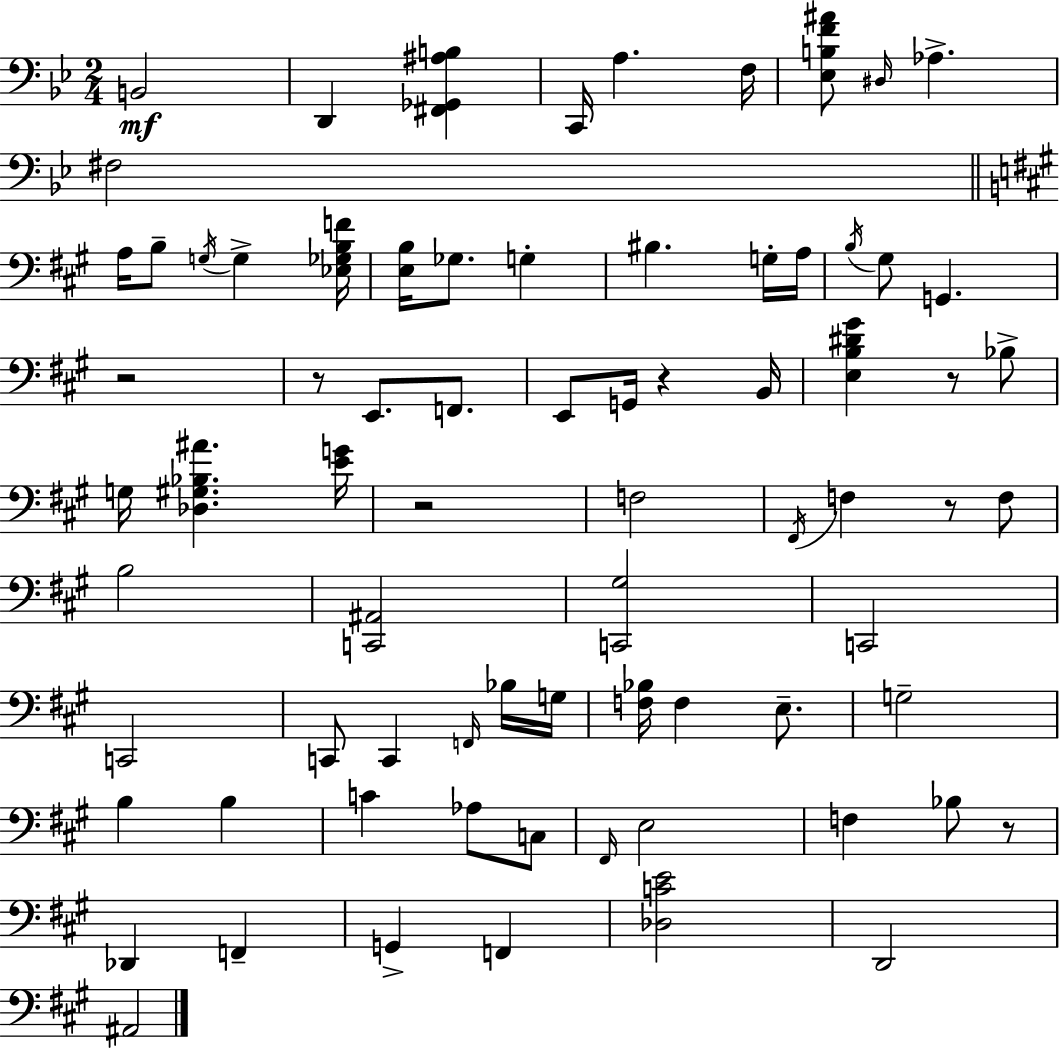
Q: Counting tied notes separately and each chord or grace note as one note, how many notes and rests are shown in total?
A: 75